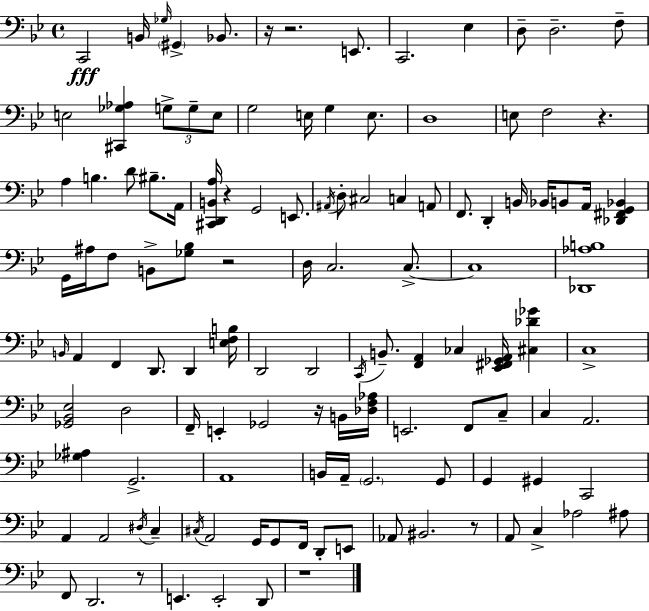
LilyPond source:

{
  \clef bass
  \time 4/4
  \defaultTimeSignature
  \key bes \major
  c,2\fff b,16 \grace { ges16 } \parenthesize gis,4-> bes,8. | r16 r2. e,8. | c,2. ees4 | d8-- d2.-- f8-- | \break e2 <cis, ges aes>4 \tuplet 3/2 { g8-> g8-- e8 } | g2 e16 g4 e8. | d1 | e8 f2 r4. | \break a4 b4. d'8 bis8.-- a,16 | <cis, d, b, a>16 r4 g,2 e,8. | \acciaccatura { ais,16 } d8-. cis2 c4 a,8 | f,8. d,4-. b,16 bes,16 b,8 a,16 <des, fis, g, bes,>4 | \break g,16 ais16 f8 b,8-> <ges bes>8 r2 | d16 c2. c8.->~ | c1 | <des, aes b>1 | \break \grace { b,16 } a,4 f,4 d,8. d,4 <e f b>16 | d,2 d,2 | \acciaccatura { c,16 } b,8.-- <f, a,>4 ces4 <ees, fis, ges, a,>16 <cis des' ges'>4 | c1-> | \break <ges, bes, ees>2 d2 | f,16-- e,4-. ges,2 r16 b,16 <des f aes>16 | e,2. f,8 c8-- | c4 a,2. | \break <ges ais>4 g,2.-> | a,1 | b,16 a,16-- \parenthesize g,2. g,8 | g,4 gis,4 c,2 | \break a,4 a,2 \acciaccatura { dis16 } c4-- | \acciaccatura { cis16 } a,2 g,16 g,8 f,16 d,8-. e,8 | aes,8 bis,2. r8 | a,8 c4-> aes2 ais8 | \break f,8 d,2. r8 | e,4. e,2-. d,8 | r1 | \bar "|."
}